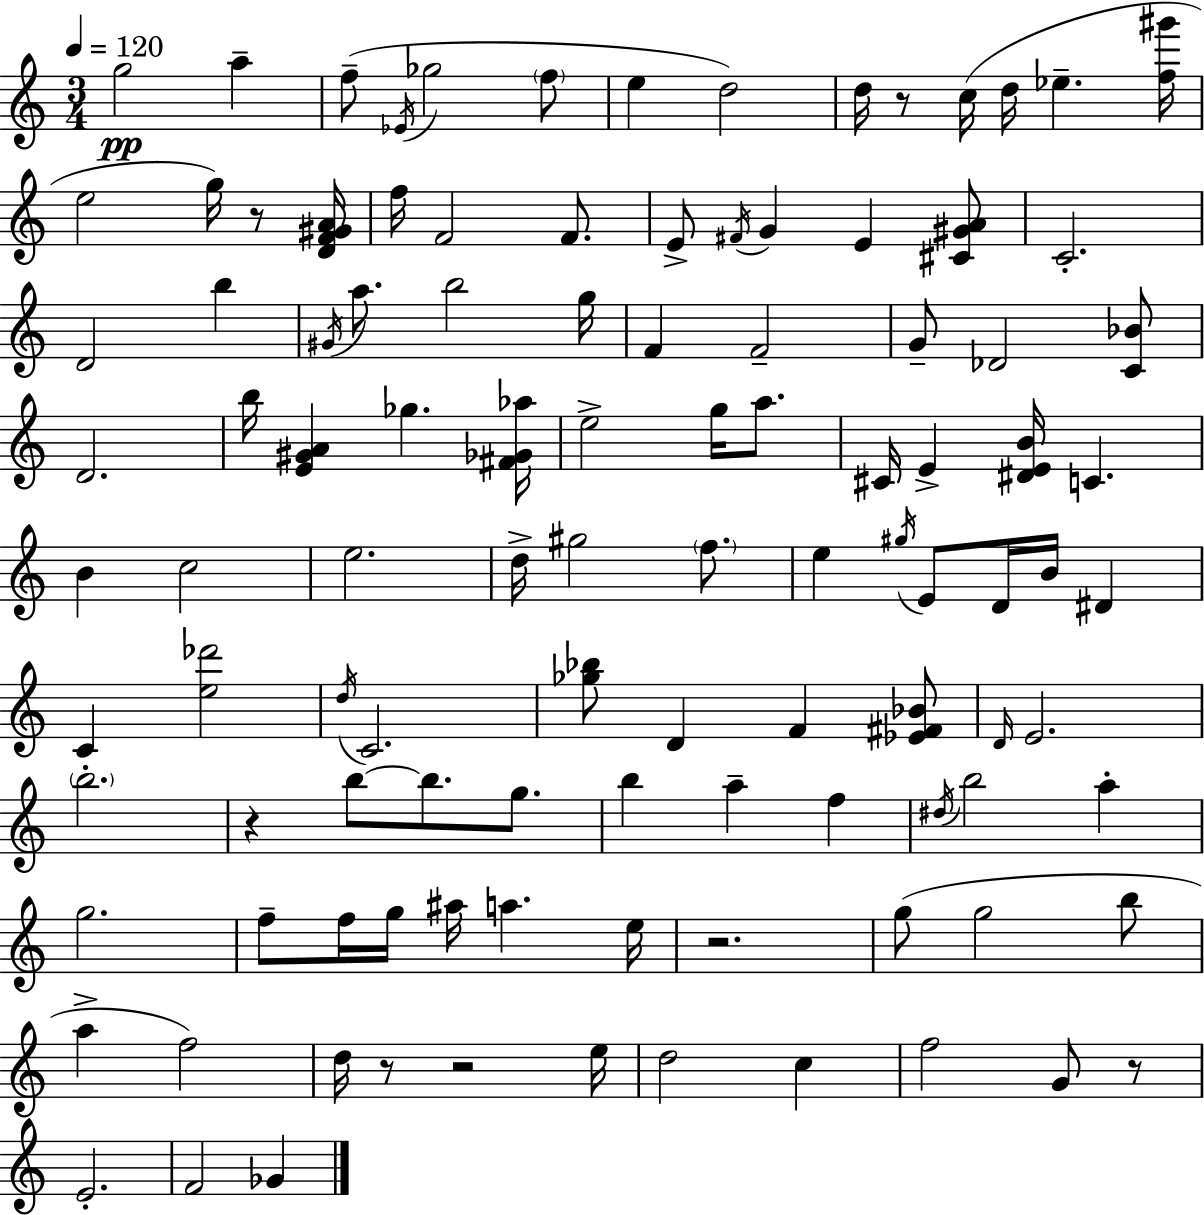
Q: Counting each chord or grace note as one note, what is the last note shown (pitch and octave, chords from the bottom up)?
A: Gb4